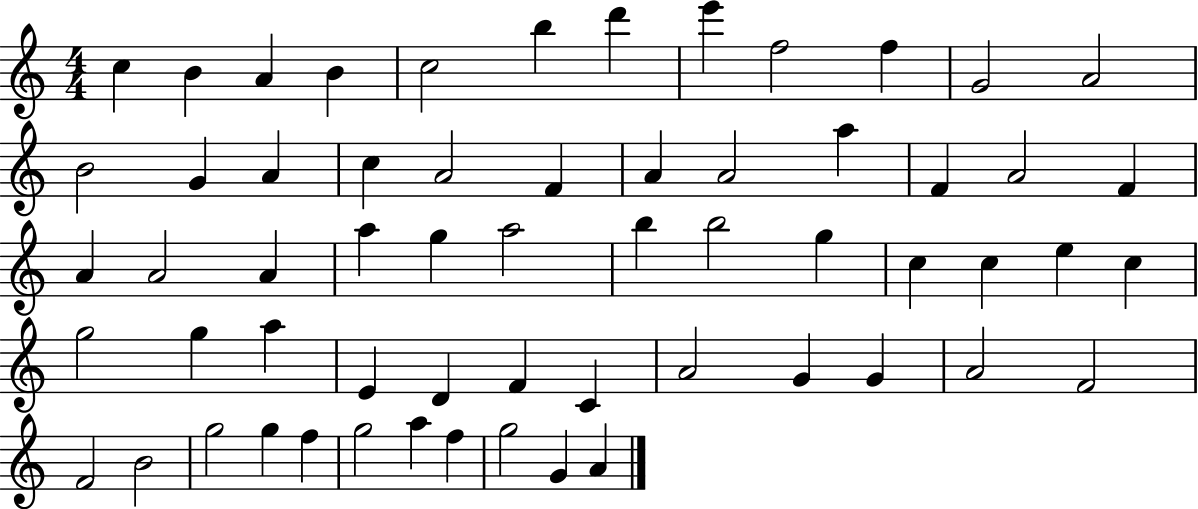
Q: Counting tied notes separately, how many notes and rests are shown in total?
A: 60